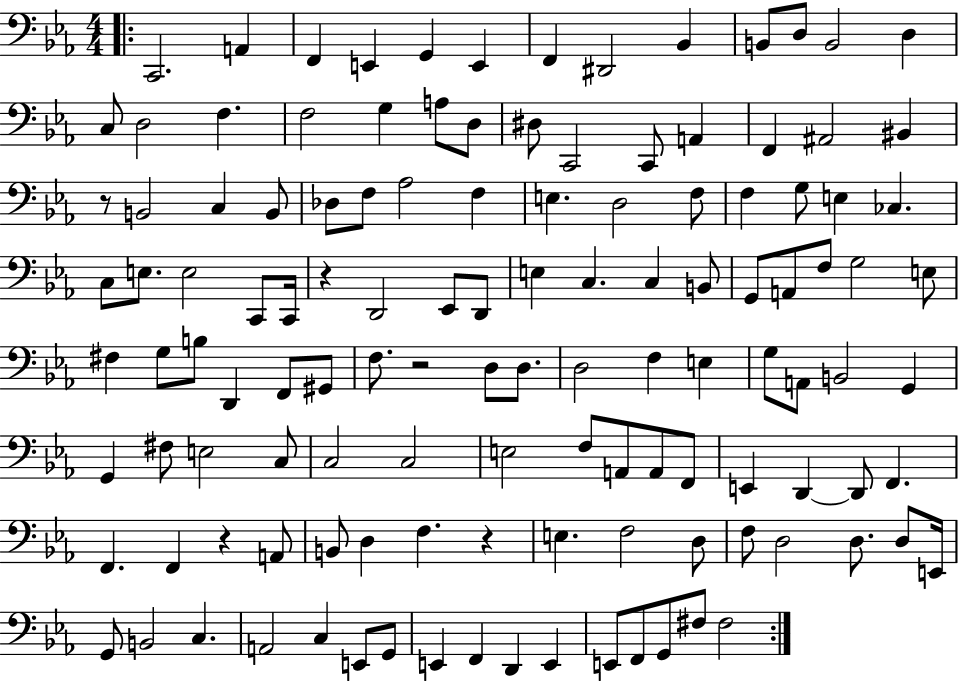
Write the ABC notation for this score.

X:1
T:
M:4/4
L:1/8
K:Eb clef=bass
|: C,,6 =A,,2 | F,,2 =E,,2 G,,2 =E,,2 | F,,2 ^D,,4 B,,2 | =B,, D, =B,,4 D,2 |
C, D,4 F,3 | F,4 G,2 =A, D, | ^D, C,,4 C,, =A,,2 | F,,2 ^A,,4 ^B,,2 |
z =B,,4 C,2 =B,, | _D, F, A,4 F,2 | =E,3 D,4 F, | F,2 G, =E,2 _C,3 |
C, =E,3/2 =E,4 C,, C,,/2 | z2 D,,4 E,, D,, | =E,2 C,3 C,2 =B,, | G,, =A,, F, G,4 =E, |
^F,2 G, =B, D,,2 =F,, ^G,, | F,3/2 z4 D, D,3/2 | D,4 F,2 =E,2 | G, =A,, =B,,4 G,,2 |
G,,2 ^F, =E,4 C, | C,4 C,4 | =E,4 F, =A,, =A,, F,, | =E,,2 D,,2- D,, F,,3 |
F,,3 F,,2 z2 =A,, | =B,, D,2 F,3 z2 | =E,3 F,4 D, | F, D,4 D,3/2 D, =E,,/2 |
G,, =B,,4 C,3 | =A,,4 C,2 =E,, G,, | =E,,2 F,,2 D,,2 =E,,2 | =E,, F,, G,, ^F, ^F,4 :|